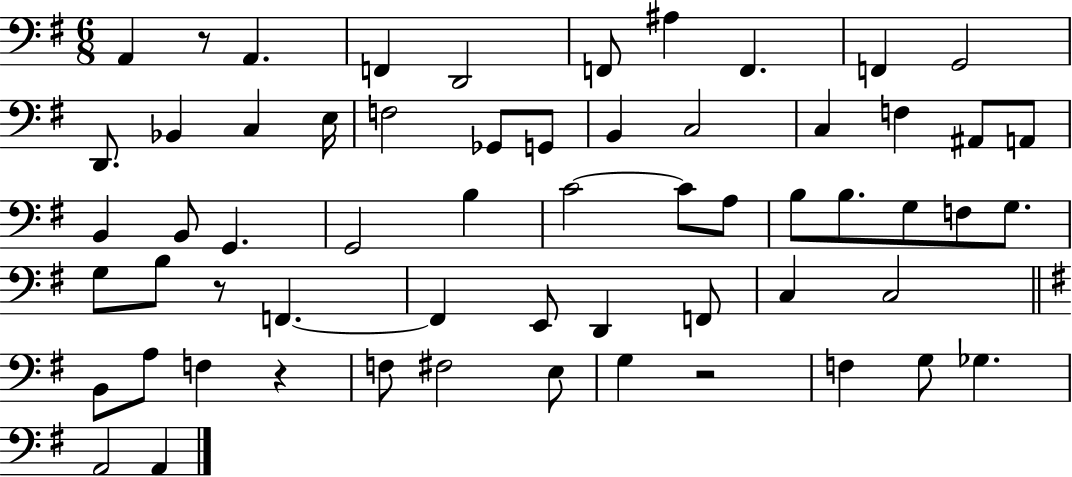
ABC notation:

X:1
T:
M:6/8
L:1/8
K:G clef=bass
A,,2 z A,,3 | =F,,2 D,,4 | =F,, ^A,2 =F,,3 | =F,,2 G,,4 |
D,,3/2 _B,,2 C,2 E,/2 | =F,4 _G,, =G,, | B,,2 C,4 | C,2 =F,2 ^A,, =A,, |
B,,2 B,, G,,3 | G,,4 B,2 | C4- C A, | B, B,3/2 G, =F, G,3/2 |
G, B, z =F,,3- | =F,,2 E,, D,,2 =F,, | C,2 C,4 ||
K:Em clef=bass
B,, A, =F,2 z2 | =F, ^F,4 E, | G,2 z4 | =F,2 G, _G,3 |
A,,4 A,,2 |]